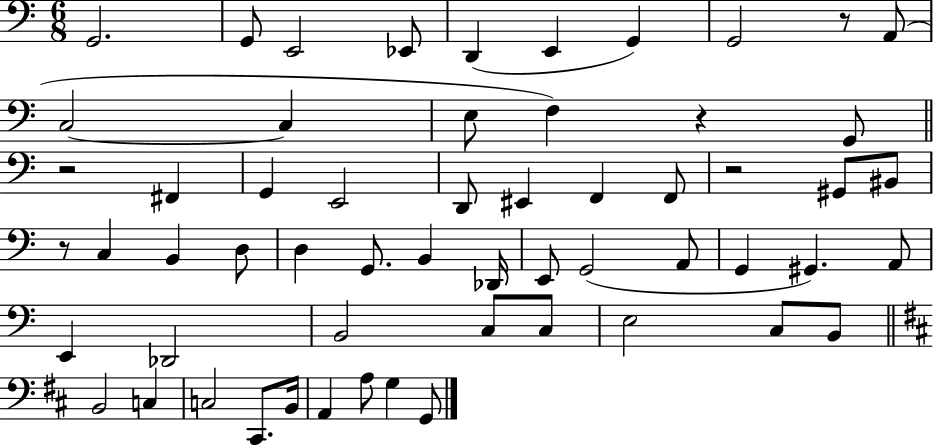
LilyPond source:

{
  \clef bass
  \numericTimeSignature
  \time 6/8
  \key c \major
  g,2. | g,8 e,2 ees,8 | d,4( e,4 g,4) | g,2 r8 a,8( | \break c2~ c4 | e8 f4) r4 g,8 | \bar "||" \break \key a \minor r2 fis,4 | g,4 e,2 | d,8 eis,4 f,4 f,8 | r2 gis,8 bis,8 | \break r8 c4 b,4 d8 | d4 g,8. b,4 des,16 | e,8 g,2( a,8 | g,4 gis,4.) a,8 | \break e,4 des,2 | b,2 c8 c8 | e2 c8 b,8 | \bar "||" \break \key d \major b,2 c4 | c2 cis,8. b,16 | a,4 a8 g4 g,8 | \bar "|."
}